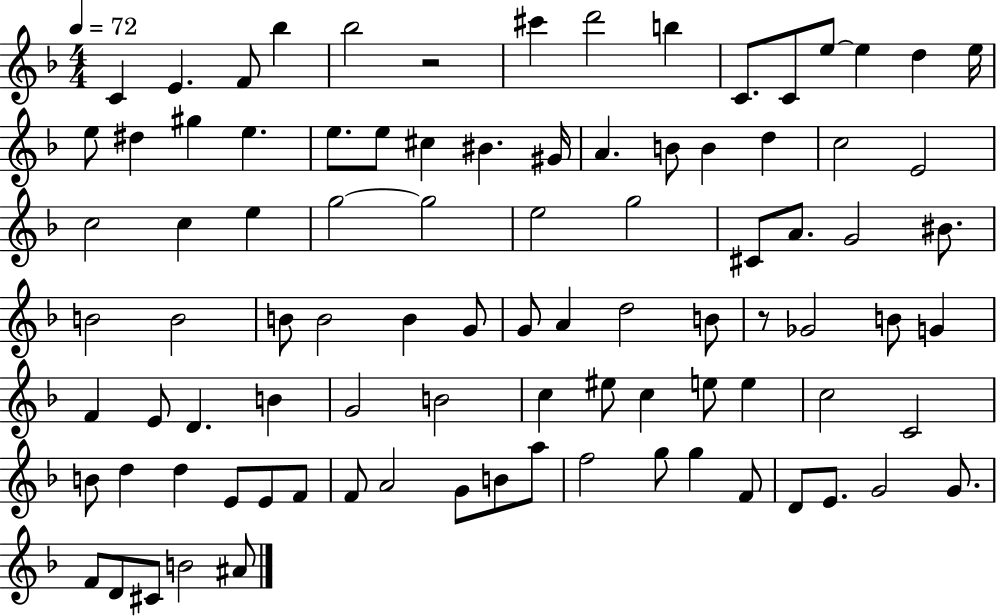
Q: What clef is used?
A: treble